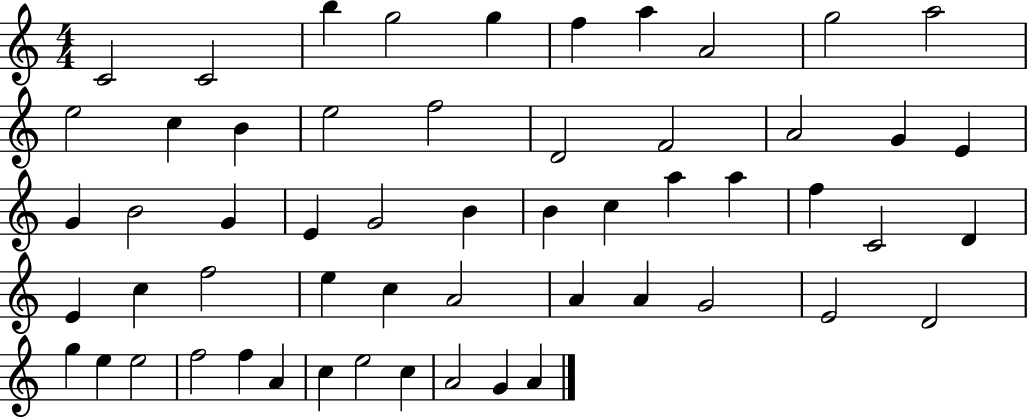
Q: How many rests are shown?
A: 0